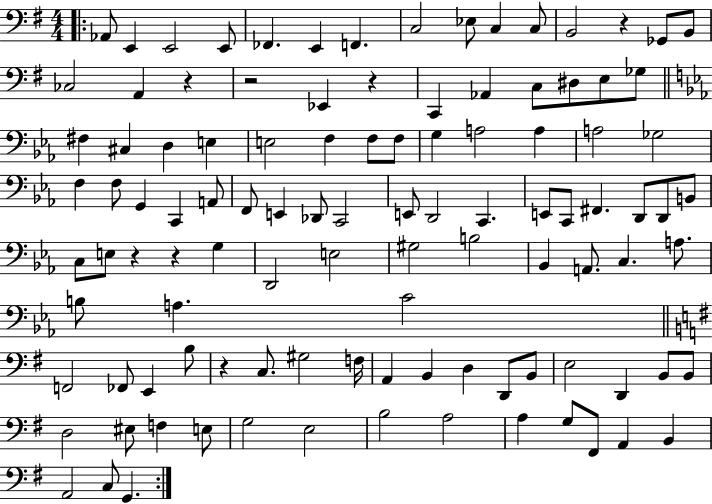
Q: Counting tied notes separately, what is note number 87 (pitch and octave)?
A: F3